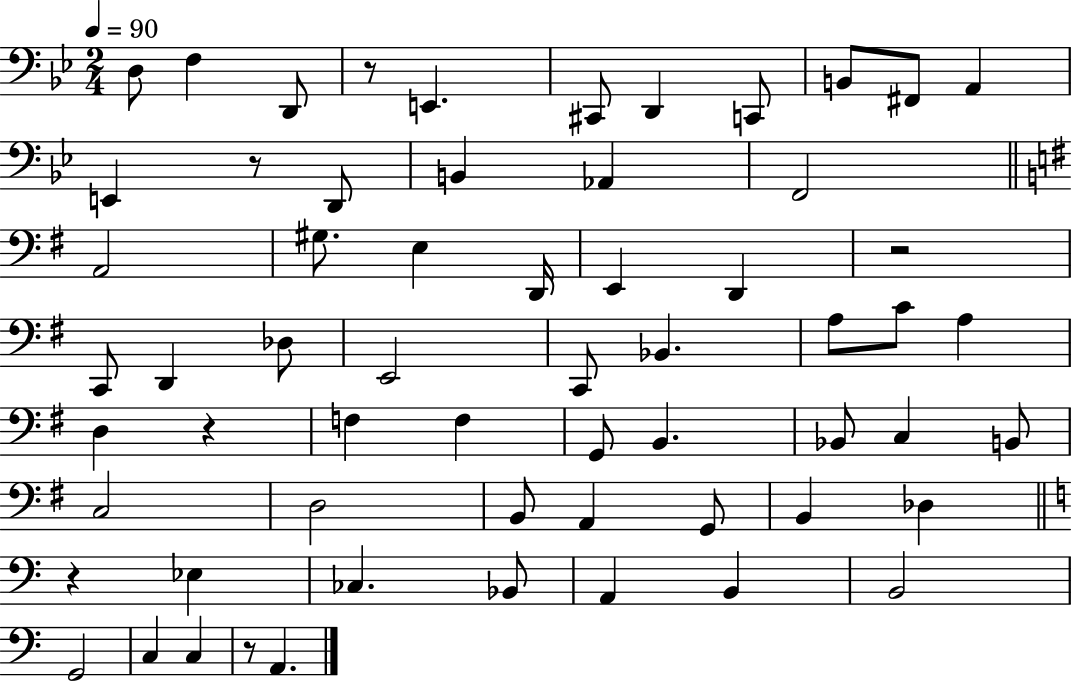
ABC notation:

X:1
T:
M:2/4
L:1/8
Q:1/4=90
K:Bb clef=bass
D, F,2 D,, | z =E,,3 | ^C,, D,,2 =C,, | =B,, ^F,, A,,2 |
=E,,2 z D,, | =B,,2 _A,,2 | F,,4 ||
K:Em clef=bass
A,,4 | ^G,3/2 E,2 D,,/2 | E,,2 D,,2 | z4 |
C,, D,,2 _D, | E,,4 | C,, _B,,3 | A, C A,2 |
D,2 z2 | =F,2 =F,2 | G,, B,,3 | _B,, C,2 =B,, |
C,4 | D,4 | B,, A,,2 G,, | B,,2 _D,2 ||
K:C clef=bass
z2 _E,2 | _C,3 _B,, | A,,2 B,,2 | B,,4 |
G,,4 | C,2 C,2 | z A,,3 |]